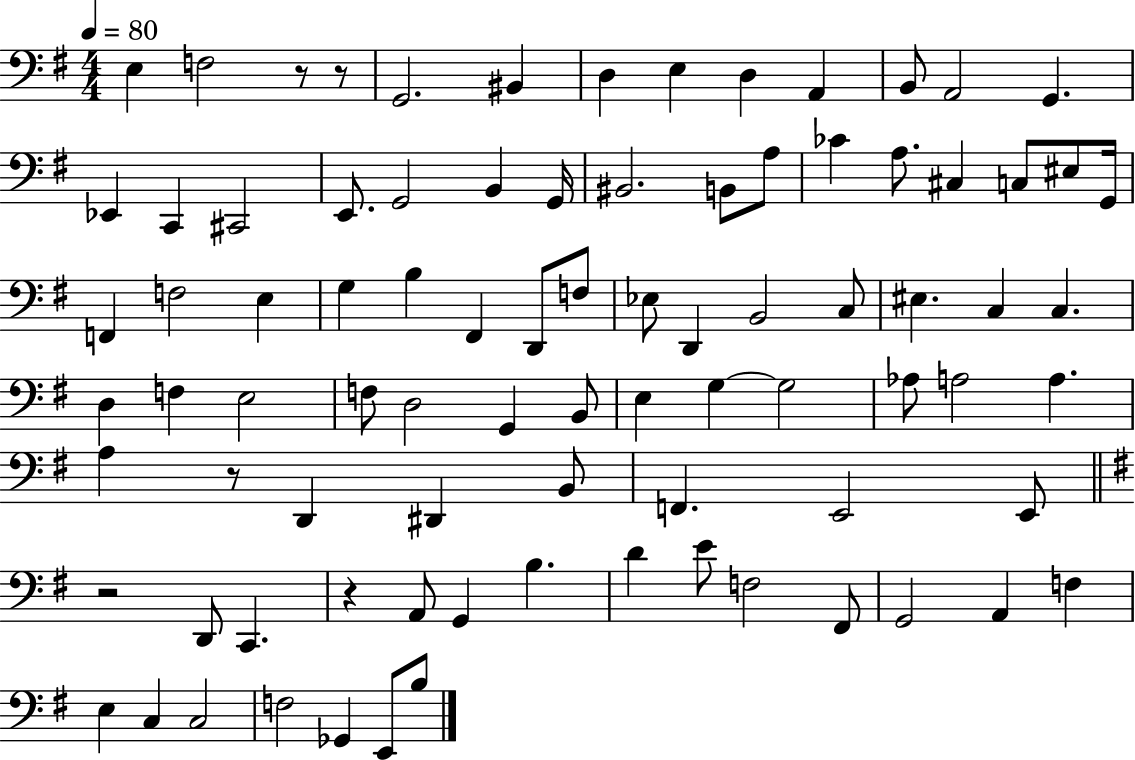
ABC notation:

X:1
T:
M:4/4
L:1/8
Q:1/4=80
K:G clef=bass
E,2 =F,4 z z | G,,6 ^B,,2 | D,2 E,2 D,2 A,,2 | B,, A,,4 G,,3 |
_E,,2 C,,2 ^C,,4 | E,,3/2 G,,4 B,,2 G,,/2 | ^B,,6 =B,, A, | _C2 A,3/2 ^C,2 =C, ^E, G,,/2 |
=F,,2 =F,4 E,2 | G,2 B,2 F,,2 D,, =F, | _E, D,,2 B,,4 C, | ^E,3 C,2 C,3 |
D,2 =F,2 E,4 | =F, D,4 G,,2 B,, | E,2 G,2- G,4 | _A, =A,4 =A,3 |
A,2 z D,,2 ^D,,2 B,, | =F,,3 E,,4 E,, ||
K:Em clef=bass
z4 D,, C,,3 | z2 A,, G,,2 B,3 | D2 E =F,4 ^F,, | G,,4 A,,2 =F,2 |
E,2 C,2 C,4 | =F,4 _G,,2 E,, B, |]